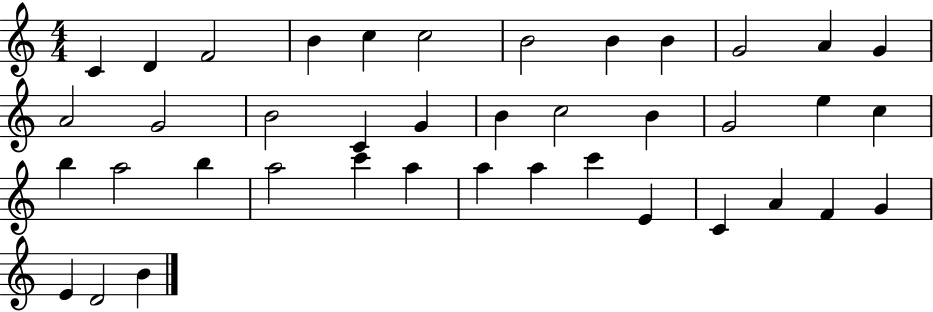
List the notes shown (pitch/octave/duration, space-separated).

C4/q D4/q F4/h B4/q C5/q C5/h B4/h B4/q B4/q G4/h A4/q G4/q A4/h G4/h B4/h C4/q G4/q B4/q C5/h B4/q G4/h E5/q C5/q B5/q A5/h B5/q A5/h C6/q A5/q A5/q A5/q C6/q E4/q C4/q A4/q F4/q G4/q E4/q D4/h B4/q